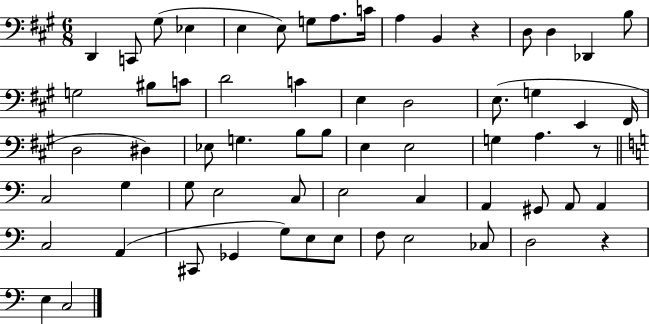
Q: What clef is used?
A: bass